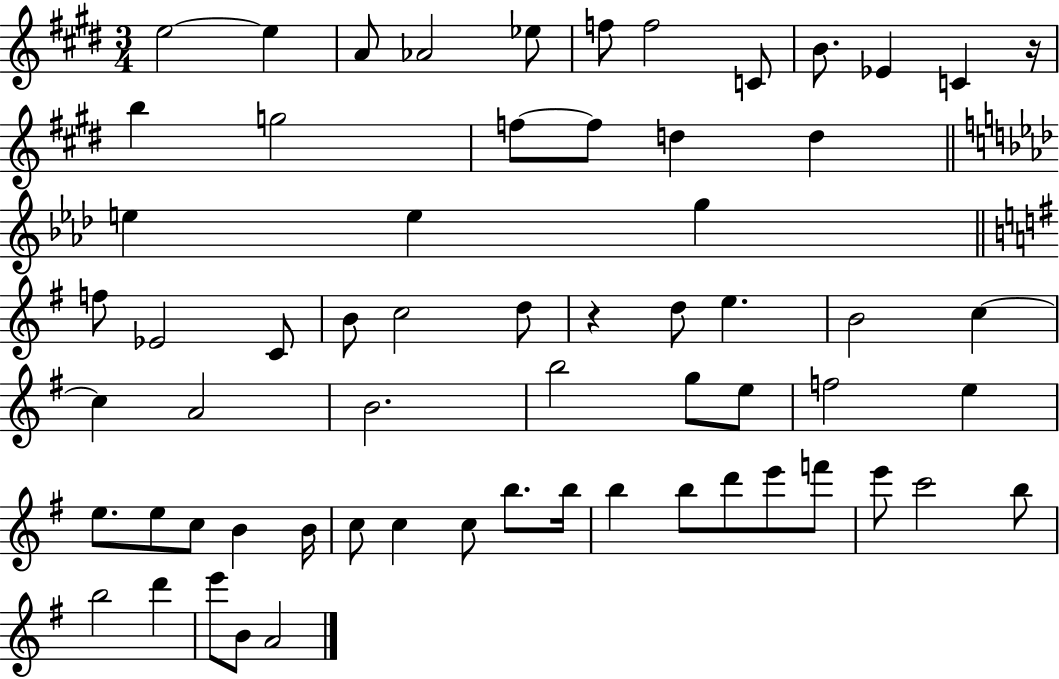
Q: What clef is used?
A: treble